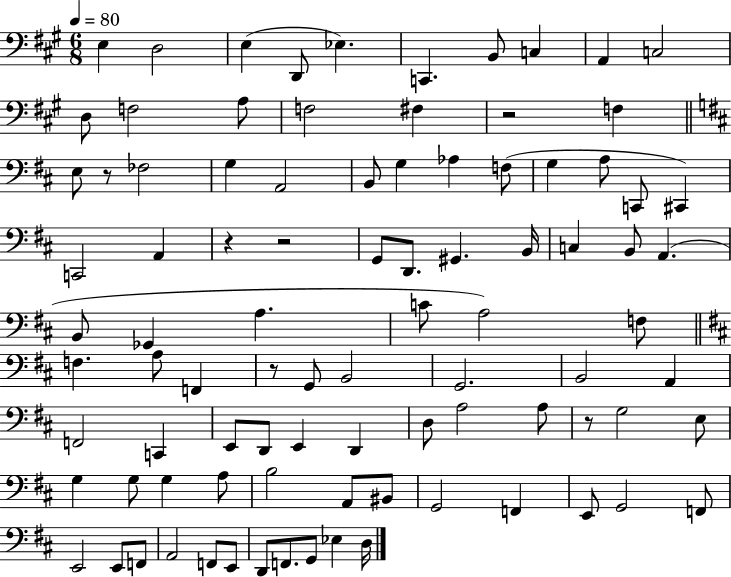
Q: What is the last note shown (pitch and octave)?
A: D3